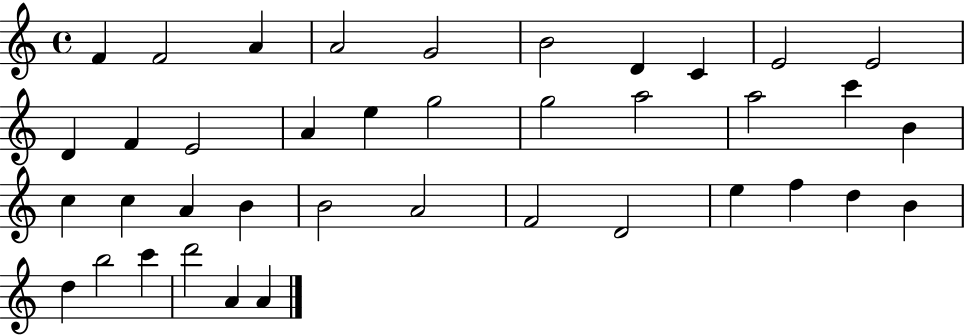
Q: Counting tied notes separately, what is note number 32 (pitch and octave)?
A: D5